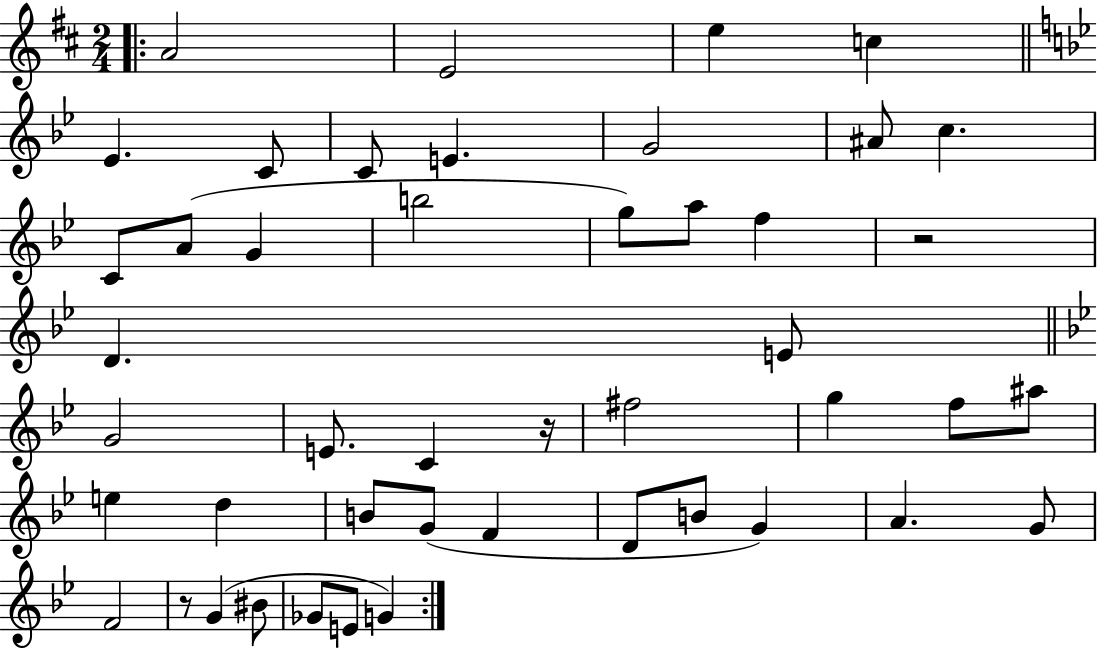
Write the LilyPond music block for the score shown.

{
  \clef treble
  \numericTimeSignature
  \time 2/4
  \key d \major
  \repeat volta 2 { \bar ".|:" a'2 | e'2 | e''4 c''4 | \bar "||" \break \key g \minor ees'4. c'8 | c'8 e'4. | g'2 | ais'8 c''4. | \break c'8 a'8( g'4 | b''2 | g''8) a''8 f''4 | r2 | \break d'4. e'8 | \bar "||" \break \key bes \major g'2 | e'8. c'4 r16 | fis''2 | g''4 f''8 ais''8 | \break e''4 d''4 | b'8 g'8( f'4 | d'8 b'8 g'4) | a'4. g'8 | \break f'2 | r8 g'4( bis'8 | ges'8 e'8 g'4) | }
}